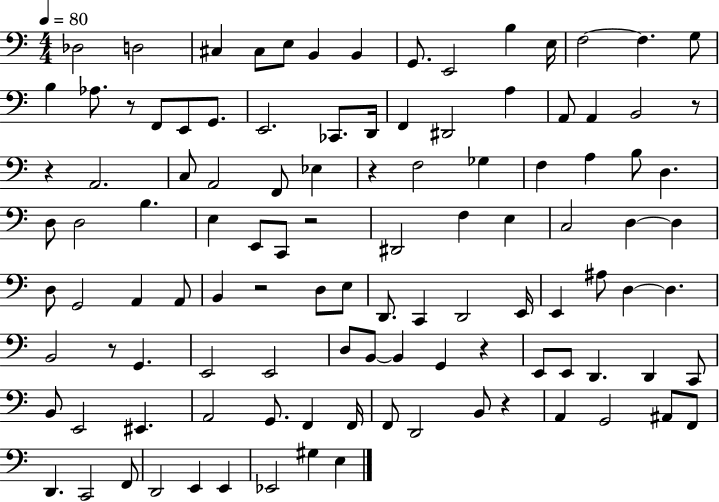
Db3/h D3/h C#3/q C#3/e E3/e B2/q B2/q G2/e. E2/h B3/q E3/s F3/h F3/q. G3/e B3/q Ab3/e. R/e F2/e E2/e G2/e. E2/h. Cb2/e. D2/s F2/q D#2/h A3/q A2/e A2/q B2/h R/e R/q A2/h. C3/e A2/h F2/e Eb3/q R/q F3/h Gb3/q F3/q A3/q B3/e D3/q. D3/e D3/h B3/q. E3/q E2/e C2/e R/h D#2/h F3/q E3/q C3/h D3/q D3/q D3/e G2/h A2/q A2/e B2/q R/h D3/e E3/e D2/e. C2/q D2/h E2/s E2/q A#3/e D3/q D3/q. B2/h R/e G2/q. E2/h E2/h D3/e B2/e B2/q G2/q R/q E2/e E2/e D2/q. D2/q C2/e B2/e E2/h E#2/q. A2/h G2/e. F2/q F2/s F2/e D2/h B2/e R/q A2/q G2/h A#2/e F2/e D2/q. C2/h F2/e D2/h E2/q E2/q Eb2/h G#3/q E3/q